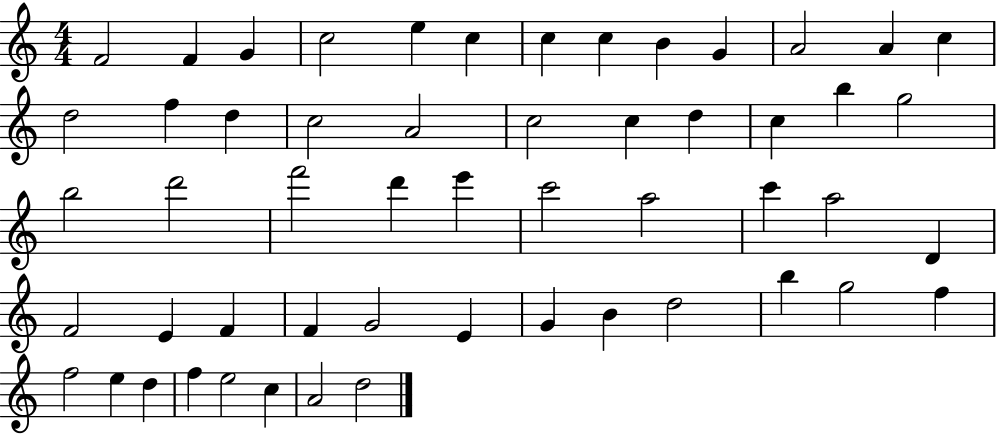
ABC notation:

X:1
T:
M:4/4
L:1/8
K:C
F4 F2 G2 | c4 e2 c2 | c2 c2 B2 G2 | A4 A2 c2 |
d4 f2 d2 | c4 A4 | c4 c2 d2 | c2 b2 g4 |
b4 d'4 | f'4 d'2 e'2 | c'4 a4 | c'2 a4 D2 |
F4 E2 F2 | F2 G4 E2 | G2 B2 d4 | b2 g4 f2 |
f4 e2 d2 | f2 e4 c2 | A4 d4 |]